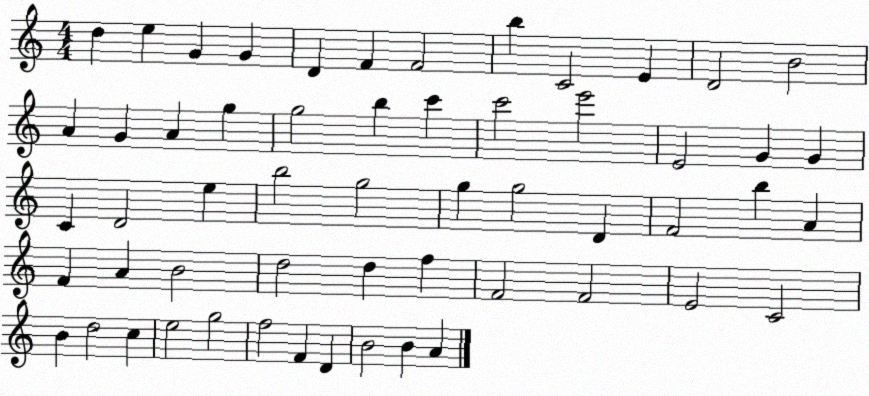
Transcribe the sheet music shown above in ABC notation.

X:1
T:
M:4/4
L:1/8
K:C
d2 e2 G2 G2 | D2 F2 F4 | b2 C4 E2 | D4 B4 |
A2 G2 A2 g2 | g4 b2 c'2 | c'4 e'4 | E4 G2 G2 |
C2 D4 e2 | b4 g4 | g2 g4 D2 | F4 b2 A2 |
F2 A2 B4 | d4 d2 f2 | F4 F4 | E4 C4 |
B2 d4 c2 | e4 g4 | f4 F2 D2 | B4 B2 A2 |]